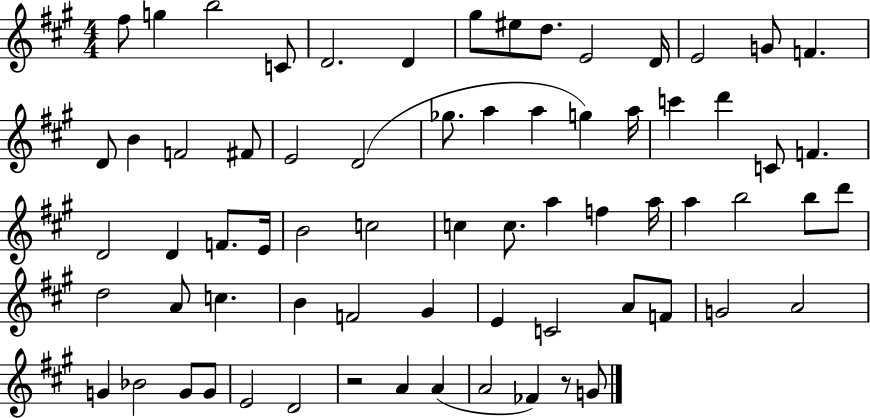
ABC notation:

X:1
T:
M:4/4
L:1/8
K:A
f =g2 b4 =C | D6 D2 | g ^e d3/2 =E4 D/2 | E4 =G =F3 |
D B2 =F4 ^F | E4 (D4 | _g3/2 a2 a2 =g2) a/2 | =c'2 d'2 =C =F3 |
D4 D2 =F3/2 E/2 | B4 =c4 | =c2 =c3/2 a2 =f2 a/2 | a2 b4 b d' |
d4 A =c3 | B2 =F4 G2 | E2 =C4 A =F | =G4 A4 |
=G2 _B4 =G =G | E4 D4 | z4 A2 (A2 | A4 _F2) z =G |]